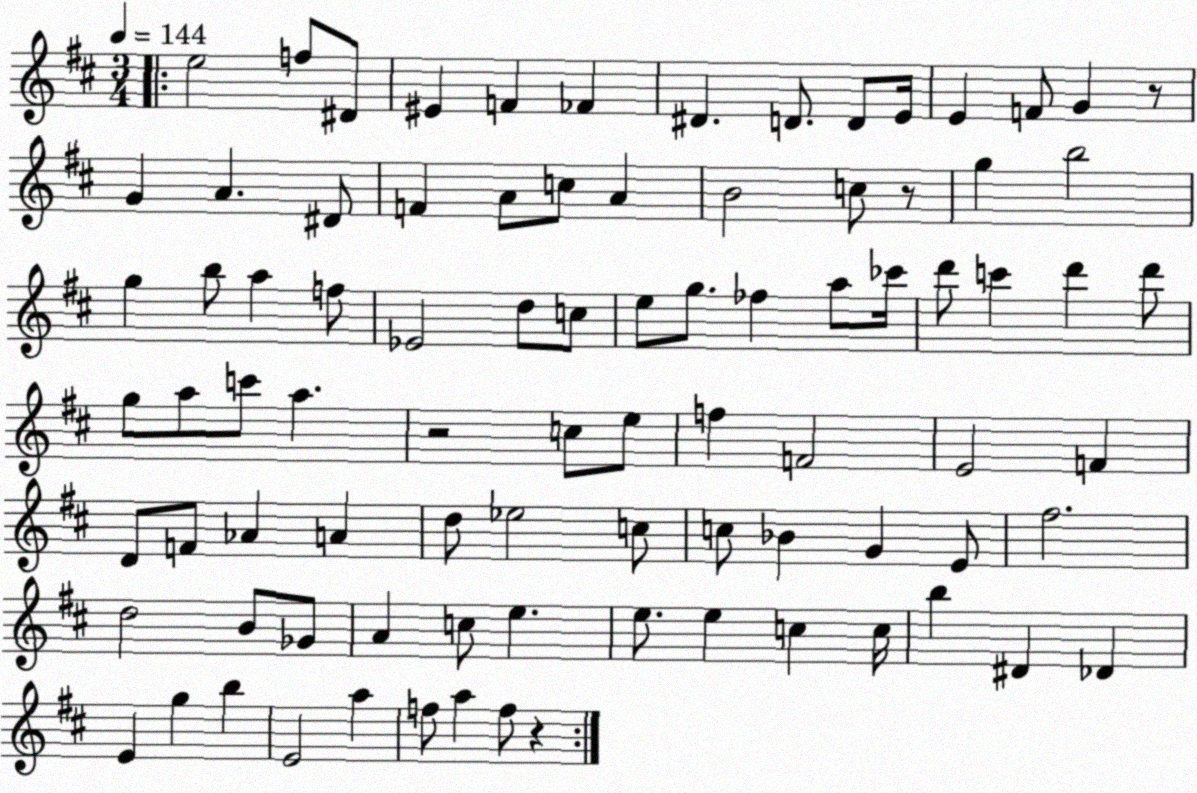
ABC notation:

X:1
T:
M:3/4
L:1/8
Q:1/4=144
K:D
|: e4 =f ^D | ^E2 =F2 _F2 | ^D3 =D3/2 =D E/2 | E2 =F G2 z |
G2 A3 ^D | =F2 A =c A2 | B4 =c z | g2 b4 |
g2 b a2 =f | _E4 d =c | e g3/2 _f2 a _c'/2 | d' =c'2 d'2 d' |
g a =c' a3 | z4 =c e | =f2 =F4 | E4 =F2 |
D =F _A2 =A2 | d _e4 =c | =c _B2 G2 E | f6 |
d4 B _G | A2 =c e3 | e3/2 e2 =c2 =c/2 | b2 ^D2 _D2 |
E2 g2 b2 | E4 a2 | =f a2 =f z2 :|